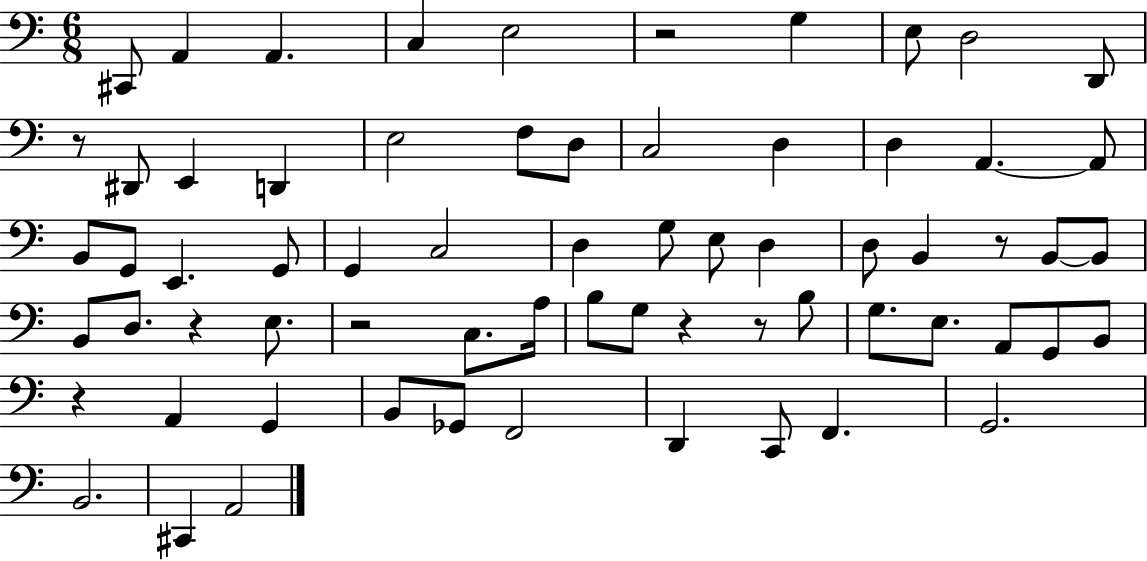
C#2/e A2/q A2/q. C3/q E3/h R/h G3/q E3/e D3/h D2/e R/e D#2/e E2/q D2/q E3/h F3/e D3/e C3/h D3/q D3/q A2/q. A2/e B2/e G2/e E2/q. G2/e G2/q C3/h D3/q G3/e E3/e D3/q D3/e B2/q R/e B2/e B2/e B2/e D3/e. R/q E3/e. R/h C3/e. A3/s B3/e G3/e R/q R/e B3/e G3/e. E3/e. A2/e G2/e B2/e R/q A2/q G2/q B2/e Gb2/e F2/h D2/q C2/e F2/q. G2/h. B2/h. C#2/q A2/h